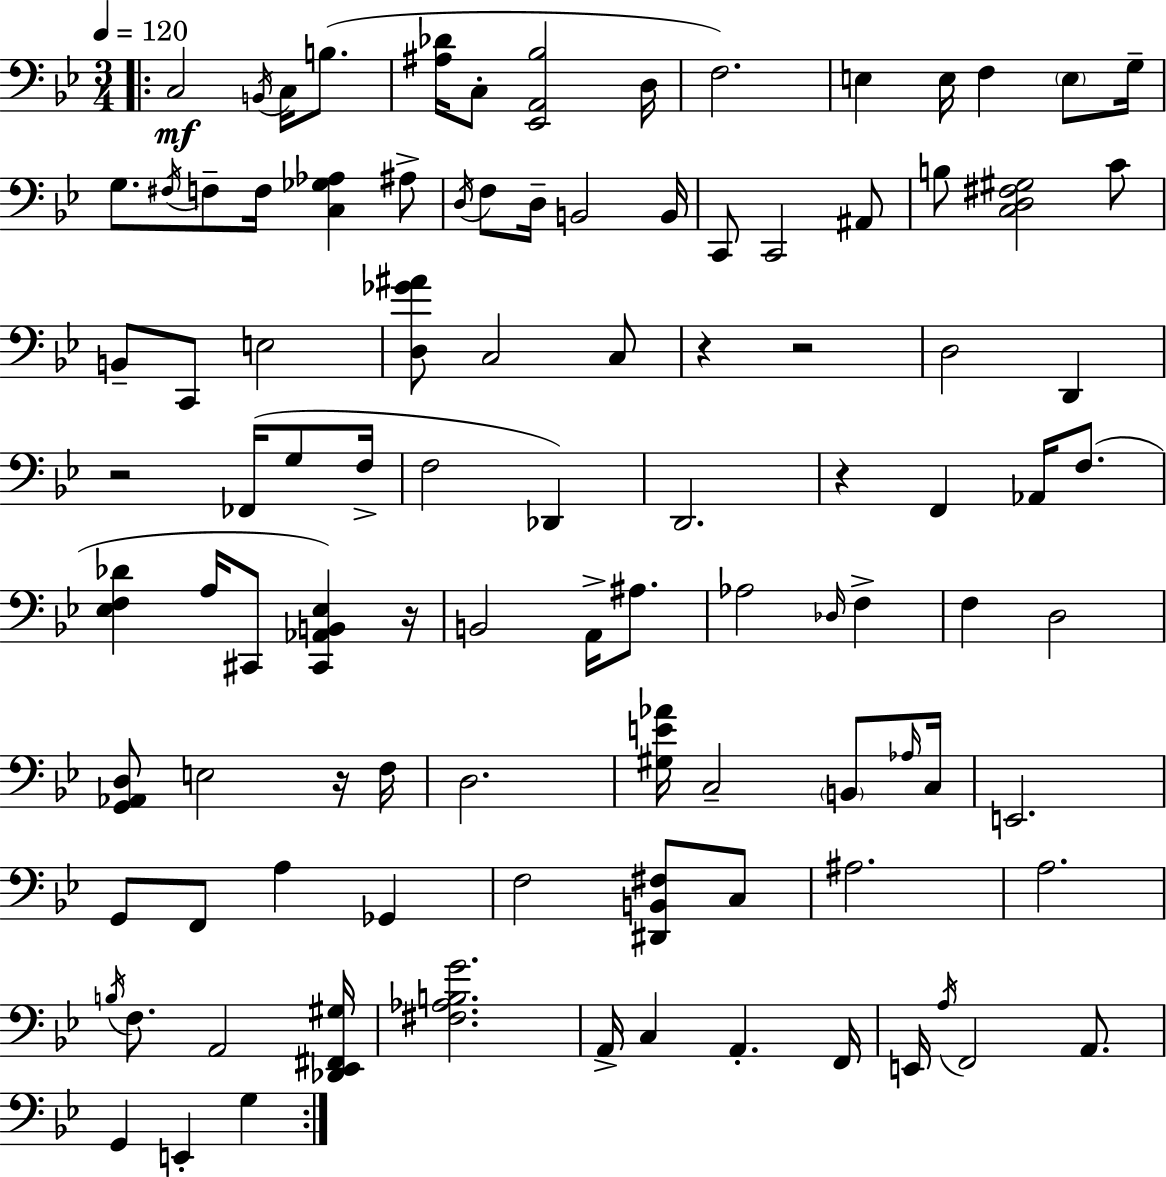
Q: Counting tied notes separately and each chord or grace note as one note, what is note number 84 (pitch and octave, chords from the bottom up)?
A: [F#3,Ab3,B3,G4]